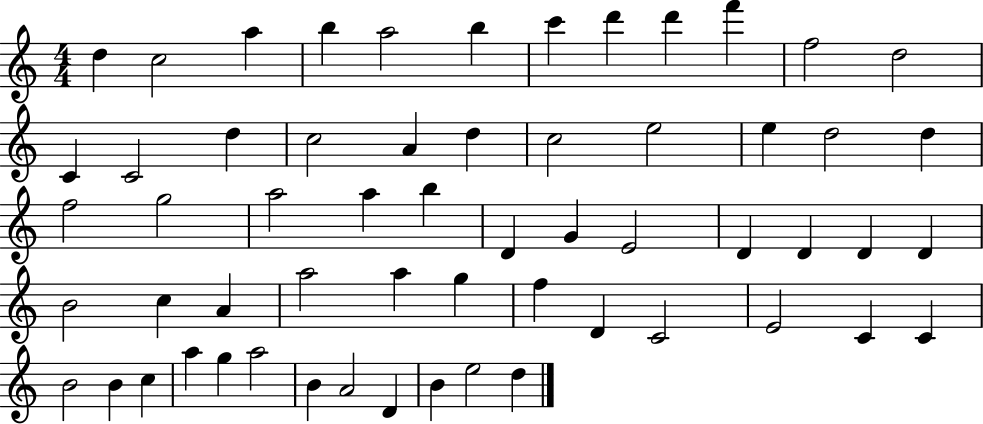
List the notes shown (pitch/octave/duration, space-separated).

D5/q C5/h A5/q B5/q A5/h B5/q C6/q D6/q D6/q F6/q F5/h D5/h C4/q C4/h D5/q C5/h A4/q D5/q C5/h E5/h E5/q D5/h D5/q F5/h G5/h A5/h A5/q B5/q D4/q G4/q E4/h D4/q D4/q D4/q D4/q B4/h C5/q A4/q A5/h A5/q G5/q F5/q D4/q C4/h E4/h C4/q C4/q B4/h B4/q C5/q A5/q G5/q A5/h B4/q A4/h D4/q B4/q E5/h D5/q